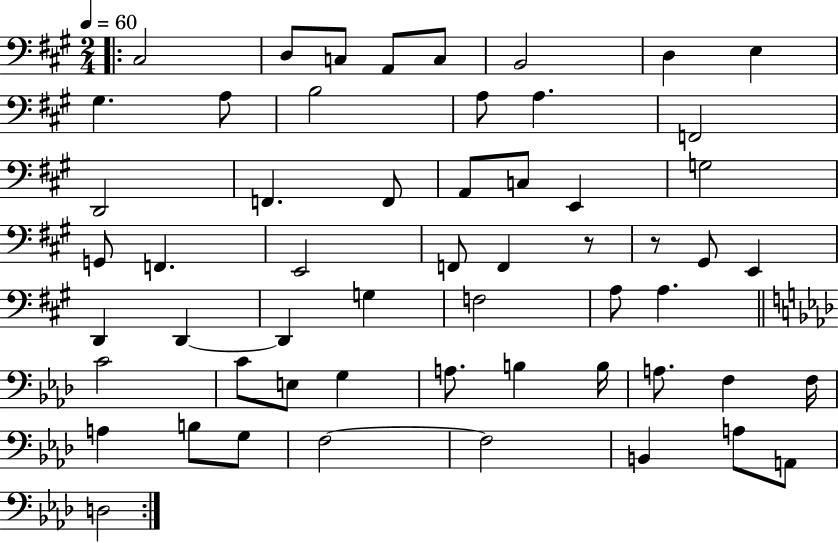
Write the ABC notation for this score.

X:1
T:
M:2/4
L:1/8
Q:1/4=60
K:A clef=bass
|: C,4 | D, =C, A,, =C, | B,,4 | D,2 E,2 |
G,3 A, | B,4 | A, A,3 | =F,,4 |
D,,4 | =F,,3 =F,, | A,, =C, E,,2 | =G,4 |
=G,, =F,,3 | E,,4 | =F,, =F,,2 z | z G,, E,,2 |
D,,2 D,,2- | D,,2 =G,2 | =F,4 | A, A,3 ||
K:Ab clef=bass
C4 | C =E, G,2 | =A,3/2 =B,2 =B,/2 | =A,3/2 F,2 F,/2 |
=A,2 =B, G, | F,4- | F,4 | =B,,2 =A, =A,, |
=D,4 :|